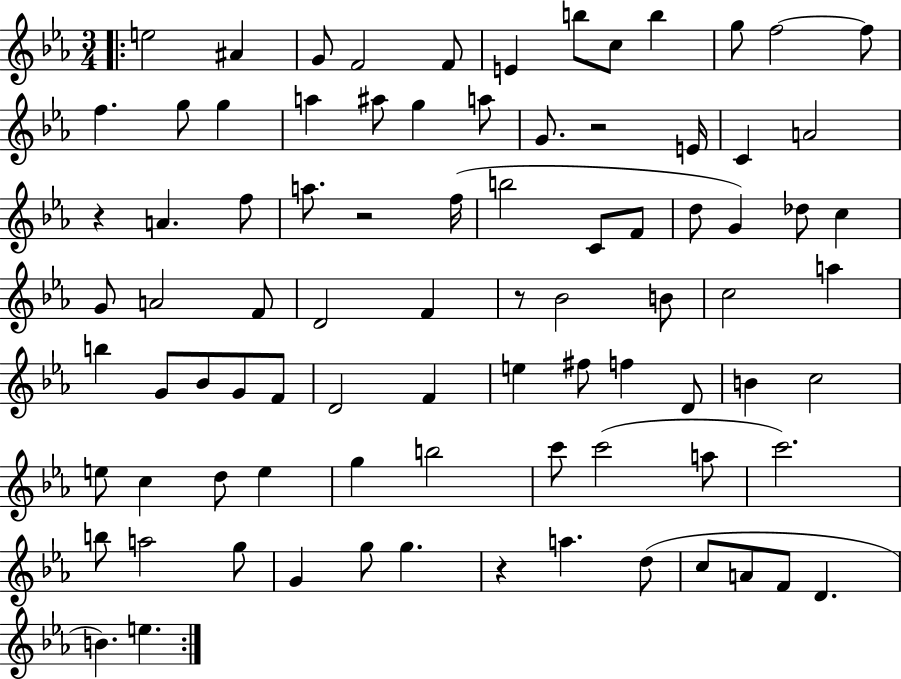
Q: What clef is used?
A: treble